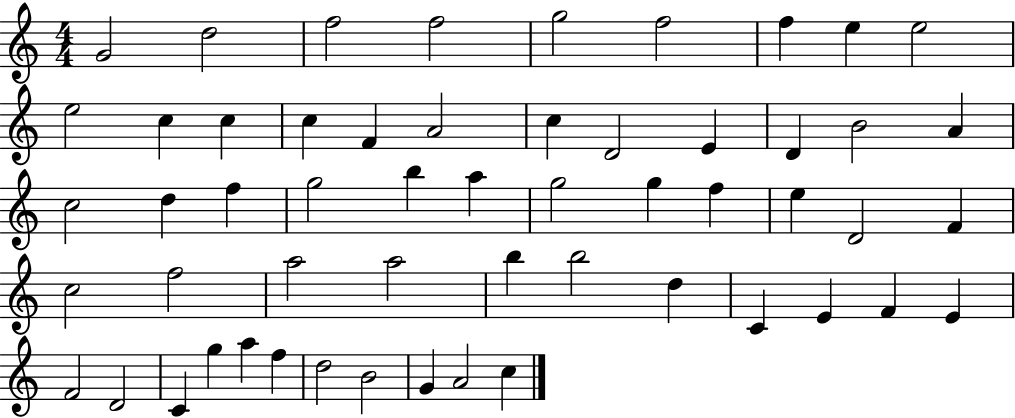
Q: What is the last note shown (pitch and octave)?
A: C5